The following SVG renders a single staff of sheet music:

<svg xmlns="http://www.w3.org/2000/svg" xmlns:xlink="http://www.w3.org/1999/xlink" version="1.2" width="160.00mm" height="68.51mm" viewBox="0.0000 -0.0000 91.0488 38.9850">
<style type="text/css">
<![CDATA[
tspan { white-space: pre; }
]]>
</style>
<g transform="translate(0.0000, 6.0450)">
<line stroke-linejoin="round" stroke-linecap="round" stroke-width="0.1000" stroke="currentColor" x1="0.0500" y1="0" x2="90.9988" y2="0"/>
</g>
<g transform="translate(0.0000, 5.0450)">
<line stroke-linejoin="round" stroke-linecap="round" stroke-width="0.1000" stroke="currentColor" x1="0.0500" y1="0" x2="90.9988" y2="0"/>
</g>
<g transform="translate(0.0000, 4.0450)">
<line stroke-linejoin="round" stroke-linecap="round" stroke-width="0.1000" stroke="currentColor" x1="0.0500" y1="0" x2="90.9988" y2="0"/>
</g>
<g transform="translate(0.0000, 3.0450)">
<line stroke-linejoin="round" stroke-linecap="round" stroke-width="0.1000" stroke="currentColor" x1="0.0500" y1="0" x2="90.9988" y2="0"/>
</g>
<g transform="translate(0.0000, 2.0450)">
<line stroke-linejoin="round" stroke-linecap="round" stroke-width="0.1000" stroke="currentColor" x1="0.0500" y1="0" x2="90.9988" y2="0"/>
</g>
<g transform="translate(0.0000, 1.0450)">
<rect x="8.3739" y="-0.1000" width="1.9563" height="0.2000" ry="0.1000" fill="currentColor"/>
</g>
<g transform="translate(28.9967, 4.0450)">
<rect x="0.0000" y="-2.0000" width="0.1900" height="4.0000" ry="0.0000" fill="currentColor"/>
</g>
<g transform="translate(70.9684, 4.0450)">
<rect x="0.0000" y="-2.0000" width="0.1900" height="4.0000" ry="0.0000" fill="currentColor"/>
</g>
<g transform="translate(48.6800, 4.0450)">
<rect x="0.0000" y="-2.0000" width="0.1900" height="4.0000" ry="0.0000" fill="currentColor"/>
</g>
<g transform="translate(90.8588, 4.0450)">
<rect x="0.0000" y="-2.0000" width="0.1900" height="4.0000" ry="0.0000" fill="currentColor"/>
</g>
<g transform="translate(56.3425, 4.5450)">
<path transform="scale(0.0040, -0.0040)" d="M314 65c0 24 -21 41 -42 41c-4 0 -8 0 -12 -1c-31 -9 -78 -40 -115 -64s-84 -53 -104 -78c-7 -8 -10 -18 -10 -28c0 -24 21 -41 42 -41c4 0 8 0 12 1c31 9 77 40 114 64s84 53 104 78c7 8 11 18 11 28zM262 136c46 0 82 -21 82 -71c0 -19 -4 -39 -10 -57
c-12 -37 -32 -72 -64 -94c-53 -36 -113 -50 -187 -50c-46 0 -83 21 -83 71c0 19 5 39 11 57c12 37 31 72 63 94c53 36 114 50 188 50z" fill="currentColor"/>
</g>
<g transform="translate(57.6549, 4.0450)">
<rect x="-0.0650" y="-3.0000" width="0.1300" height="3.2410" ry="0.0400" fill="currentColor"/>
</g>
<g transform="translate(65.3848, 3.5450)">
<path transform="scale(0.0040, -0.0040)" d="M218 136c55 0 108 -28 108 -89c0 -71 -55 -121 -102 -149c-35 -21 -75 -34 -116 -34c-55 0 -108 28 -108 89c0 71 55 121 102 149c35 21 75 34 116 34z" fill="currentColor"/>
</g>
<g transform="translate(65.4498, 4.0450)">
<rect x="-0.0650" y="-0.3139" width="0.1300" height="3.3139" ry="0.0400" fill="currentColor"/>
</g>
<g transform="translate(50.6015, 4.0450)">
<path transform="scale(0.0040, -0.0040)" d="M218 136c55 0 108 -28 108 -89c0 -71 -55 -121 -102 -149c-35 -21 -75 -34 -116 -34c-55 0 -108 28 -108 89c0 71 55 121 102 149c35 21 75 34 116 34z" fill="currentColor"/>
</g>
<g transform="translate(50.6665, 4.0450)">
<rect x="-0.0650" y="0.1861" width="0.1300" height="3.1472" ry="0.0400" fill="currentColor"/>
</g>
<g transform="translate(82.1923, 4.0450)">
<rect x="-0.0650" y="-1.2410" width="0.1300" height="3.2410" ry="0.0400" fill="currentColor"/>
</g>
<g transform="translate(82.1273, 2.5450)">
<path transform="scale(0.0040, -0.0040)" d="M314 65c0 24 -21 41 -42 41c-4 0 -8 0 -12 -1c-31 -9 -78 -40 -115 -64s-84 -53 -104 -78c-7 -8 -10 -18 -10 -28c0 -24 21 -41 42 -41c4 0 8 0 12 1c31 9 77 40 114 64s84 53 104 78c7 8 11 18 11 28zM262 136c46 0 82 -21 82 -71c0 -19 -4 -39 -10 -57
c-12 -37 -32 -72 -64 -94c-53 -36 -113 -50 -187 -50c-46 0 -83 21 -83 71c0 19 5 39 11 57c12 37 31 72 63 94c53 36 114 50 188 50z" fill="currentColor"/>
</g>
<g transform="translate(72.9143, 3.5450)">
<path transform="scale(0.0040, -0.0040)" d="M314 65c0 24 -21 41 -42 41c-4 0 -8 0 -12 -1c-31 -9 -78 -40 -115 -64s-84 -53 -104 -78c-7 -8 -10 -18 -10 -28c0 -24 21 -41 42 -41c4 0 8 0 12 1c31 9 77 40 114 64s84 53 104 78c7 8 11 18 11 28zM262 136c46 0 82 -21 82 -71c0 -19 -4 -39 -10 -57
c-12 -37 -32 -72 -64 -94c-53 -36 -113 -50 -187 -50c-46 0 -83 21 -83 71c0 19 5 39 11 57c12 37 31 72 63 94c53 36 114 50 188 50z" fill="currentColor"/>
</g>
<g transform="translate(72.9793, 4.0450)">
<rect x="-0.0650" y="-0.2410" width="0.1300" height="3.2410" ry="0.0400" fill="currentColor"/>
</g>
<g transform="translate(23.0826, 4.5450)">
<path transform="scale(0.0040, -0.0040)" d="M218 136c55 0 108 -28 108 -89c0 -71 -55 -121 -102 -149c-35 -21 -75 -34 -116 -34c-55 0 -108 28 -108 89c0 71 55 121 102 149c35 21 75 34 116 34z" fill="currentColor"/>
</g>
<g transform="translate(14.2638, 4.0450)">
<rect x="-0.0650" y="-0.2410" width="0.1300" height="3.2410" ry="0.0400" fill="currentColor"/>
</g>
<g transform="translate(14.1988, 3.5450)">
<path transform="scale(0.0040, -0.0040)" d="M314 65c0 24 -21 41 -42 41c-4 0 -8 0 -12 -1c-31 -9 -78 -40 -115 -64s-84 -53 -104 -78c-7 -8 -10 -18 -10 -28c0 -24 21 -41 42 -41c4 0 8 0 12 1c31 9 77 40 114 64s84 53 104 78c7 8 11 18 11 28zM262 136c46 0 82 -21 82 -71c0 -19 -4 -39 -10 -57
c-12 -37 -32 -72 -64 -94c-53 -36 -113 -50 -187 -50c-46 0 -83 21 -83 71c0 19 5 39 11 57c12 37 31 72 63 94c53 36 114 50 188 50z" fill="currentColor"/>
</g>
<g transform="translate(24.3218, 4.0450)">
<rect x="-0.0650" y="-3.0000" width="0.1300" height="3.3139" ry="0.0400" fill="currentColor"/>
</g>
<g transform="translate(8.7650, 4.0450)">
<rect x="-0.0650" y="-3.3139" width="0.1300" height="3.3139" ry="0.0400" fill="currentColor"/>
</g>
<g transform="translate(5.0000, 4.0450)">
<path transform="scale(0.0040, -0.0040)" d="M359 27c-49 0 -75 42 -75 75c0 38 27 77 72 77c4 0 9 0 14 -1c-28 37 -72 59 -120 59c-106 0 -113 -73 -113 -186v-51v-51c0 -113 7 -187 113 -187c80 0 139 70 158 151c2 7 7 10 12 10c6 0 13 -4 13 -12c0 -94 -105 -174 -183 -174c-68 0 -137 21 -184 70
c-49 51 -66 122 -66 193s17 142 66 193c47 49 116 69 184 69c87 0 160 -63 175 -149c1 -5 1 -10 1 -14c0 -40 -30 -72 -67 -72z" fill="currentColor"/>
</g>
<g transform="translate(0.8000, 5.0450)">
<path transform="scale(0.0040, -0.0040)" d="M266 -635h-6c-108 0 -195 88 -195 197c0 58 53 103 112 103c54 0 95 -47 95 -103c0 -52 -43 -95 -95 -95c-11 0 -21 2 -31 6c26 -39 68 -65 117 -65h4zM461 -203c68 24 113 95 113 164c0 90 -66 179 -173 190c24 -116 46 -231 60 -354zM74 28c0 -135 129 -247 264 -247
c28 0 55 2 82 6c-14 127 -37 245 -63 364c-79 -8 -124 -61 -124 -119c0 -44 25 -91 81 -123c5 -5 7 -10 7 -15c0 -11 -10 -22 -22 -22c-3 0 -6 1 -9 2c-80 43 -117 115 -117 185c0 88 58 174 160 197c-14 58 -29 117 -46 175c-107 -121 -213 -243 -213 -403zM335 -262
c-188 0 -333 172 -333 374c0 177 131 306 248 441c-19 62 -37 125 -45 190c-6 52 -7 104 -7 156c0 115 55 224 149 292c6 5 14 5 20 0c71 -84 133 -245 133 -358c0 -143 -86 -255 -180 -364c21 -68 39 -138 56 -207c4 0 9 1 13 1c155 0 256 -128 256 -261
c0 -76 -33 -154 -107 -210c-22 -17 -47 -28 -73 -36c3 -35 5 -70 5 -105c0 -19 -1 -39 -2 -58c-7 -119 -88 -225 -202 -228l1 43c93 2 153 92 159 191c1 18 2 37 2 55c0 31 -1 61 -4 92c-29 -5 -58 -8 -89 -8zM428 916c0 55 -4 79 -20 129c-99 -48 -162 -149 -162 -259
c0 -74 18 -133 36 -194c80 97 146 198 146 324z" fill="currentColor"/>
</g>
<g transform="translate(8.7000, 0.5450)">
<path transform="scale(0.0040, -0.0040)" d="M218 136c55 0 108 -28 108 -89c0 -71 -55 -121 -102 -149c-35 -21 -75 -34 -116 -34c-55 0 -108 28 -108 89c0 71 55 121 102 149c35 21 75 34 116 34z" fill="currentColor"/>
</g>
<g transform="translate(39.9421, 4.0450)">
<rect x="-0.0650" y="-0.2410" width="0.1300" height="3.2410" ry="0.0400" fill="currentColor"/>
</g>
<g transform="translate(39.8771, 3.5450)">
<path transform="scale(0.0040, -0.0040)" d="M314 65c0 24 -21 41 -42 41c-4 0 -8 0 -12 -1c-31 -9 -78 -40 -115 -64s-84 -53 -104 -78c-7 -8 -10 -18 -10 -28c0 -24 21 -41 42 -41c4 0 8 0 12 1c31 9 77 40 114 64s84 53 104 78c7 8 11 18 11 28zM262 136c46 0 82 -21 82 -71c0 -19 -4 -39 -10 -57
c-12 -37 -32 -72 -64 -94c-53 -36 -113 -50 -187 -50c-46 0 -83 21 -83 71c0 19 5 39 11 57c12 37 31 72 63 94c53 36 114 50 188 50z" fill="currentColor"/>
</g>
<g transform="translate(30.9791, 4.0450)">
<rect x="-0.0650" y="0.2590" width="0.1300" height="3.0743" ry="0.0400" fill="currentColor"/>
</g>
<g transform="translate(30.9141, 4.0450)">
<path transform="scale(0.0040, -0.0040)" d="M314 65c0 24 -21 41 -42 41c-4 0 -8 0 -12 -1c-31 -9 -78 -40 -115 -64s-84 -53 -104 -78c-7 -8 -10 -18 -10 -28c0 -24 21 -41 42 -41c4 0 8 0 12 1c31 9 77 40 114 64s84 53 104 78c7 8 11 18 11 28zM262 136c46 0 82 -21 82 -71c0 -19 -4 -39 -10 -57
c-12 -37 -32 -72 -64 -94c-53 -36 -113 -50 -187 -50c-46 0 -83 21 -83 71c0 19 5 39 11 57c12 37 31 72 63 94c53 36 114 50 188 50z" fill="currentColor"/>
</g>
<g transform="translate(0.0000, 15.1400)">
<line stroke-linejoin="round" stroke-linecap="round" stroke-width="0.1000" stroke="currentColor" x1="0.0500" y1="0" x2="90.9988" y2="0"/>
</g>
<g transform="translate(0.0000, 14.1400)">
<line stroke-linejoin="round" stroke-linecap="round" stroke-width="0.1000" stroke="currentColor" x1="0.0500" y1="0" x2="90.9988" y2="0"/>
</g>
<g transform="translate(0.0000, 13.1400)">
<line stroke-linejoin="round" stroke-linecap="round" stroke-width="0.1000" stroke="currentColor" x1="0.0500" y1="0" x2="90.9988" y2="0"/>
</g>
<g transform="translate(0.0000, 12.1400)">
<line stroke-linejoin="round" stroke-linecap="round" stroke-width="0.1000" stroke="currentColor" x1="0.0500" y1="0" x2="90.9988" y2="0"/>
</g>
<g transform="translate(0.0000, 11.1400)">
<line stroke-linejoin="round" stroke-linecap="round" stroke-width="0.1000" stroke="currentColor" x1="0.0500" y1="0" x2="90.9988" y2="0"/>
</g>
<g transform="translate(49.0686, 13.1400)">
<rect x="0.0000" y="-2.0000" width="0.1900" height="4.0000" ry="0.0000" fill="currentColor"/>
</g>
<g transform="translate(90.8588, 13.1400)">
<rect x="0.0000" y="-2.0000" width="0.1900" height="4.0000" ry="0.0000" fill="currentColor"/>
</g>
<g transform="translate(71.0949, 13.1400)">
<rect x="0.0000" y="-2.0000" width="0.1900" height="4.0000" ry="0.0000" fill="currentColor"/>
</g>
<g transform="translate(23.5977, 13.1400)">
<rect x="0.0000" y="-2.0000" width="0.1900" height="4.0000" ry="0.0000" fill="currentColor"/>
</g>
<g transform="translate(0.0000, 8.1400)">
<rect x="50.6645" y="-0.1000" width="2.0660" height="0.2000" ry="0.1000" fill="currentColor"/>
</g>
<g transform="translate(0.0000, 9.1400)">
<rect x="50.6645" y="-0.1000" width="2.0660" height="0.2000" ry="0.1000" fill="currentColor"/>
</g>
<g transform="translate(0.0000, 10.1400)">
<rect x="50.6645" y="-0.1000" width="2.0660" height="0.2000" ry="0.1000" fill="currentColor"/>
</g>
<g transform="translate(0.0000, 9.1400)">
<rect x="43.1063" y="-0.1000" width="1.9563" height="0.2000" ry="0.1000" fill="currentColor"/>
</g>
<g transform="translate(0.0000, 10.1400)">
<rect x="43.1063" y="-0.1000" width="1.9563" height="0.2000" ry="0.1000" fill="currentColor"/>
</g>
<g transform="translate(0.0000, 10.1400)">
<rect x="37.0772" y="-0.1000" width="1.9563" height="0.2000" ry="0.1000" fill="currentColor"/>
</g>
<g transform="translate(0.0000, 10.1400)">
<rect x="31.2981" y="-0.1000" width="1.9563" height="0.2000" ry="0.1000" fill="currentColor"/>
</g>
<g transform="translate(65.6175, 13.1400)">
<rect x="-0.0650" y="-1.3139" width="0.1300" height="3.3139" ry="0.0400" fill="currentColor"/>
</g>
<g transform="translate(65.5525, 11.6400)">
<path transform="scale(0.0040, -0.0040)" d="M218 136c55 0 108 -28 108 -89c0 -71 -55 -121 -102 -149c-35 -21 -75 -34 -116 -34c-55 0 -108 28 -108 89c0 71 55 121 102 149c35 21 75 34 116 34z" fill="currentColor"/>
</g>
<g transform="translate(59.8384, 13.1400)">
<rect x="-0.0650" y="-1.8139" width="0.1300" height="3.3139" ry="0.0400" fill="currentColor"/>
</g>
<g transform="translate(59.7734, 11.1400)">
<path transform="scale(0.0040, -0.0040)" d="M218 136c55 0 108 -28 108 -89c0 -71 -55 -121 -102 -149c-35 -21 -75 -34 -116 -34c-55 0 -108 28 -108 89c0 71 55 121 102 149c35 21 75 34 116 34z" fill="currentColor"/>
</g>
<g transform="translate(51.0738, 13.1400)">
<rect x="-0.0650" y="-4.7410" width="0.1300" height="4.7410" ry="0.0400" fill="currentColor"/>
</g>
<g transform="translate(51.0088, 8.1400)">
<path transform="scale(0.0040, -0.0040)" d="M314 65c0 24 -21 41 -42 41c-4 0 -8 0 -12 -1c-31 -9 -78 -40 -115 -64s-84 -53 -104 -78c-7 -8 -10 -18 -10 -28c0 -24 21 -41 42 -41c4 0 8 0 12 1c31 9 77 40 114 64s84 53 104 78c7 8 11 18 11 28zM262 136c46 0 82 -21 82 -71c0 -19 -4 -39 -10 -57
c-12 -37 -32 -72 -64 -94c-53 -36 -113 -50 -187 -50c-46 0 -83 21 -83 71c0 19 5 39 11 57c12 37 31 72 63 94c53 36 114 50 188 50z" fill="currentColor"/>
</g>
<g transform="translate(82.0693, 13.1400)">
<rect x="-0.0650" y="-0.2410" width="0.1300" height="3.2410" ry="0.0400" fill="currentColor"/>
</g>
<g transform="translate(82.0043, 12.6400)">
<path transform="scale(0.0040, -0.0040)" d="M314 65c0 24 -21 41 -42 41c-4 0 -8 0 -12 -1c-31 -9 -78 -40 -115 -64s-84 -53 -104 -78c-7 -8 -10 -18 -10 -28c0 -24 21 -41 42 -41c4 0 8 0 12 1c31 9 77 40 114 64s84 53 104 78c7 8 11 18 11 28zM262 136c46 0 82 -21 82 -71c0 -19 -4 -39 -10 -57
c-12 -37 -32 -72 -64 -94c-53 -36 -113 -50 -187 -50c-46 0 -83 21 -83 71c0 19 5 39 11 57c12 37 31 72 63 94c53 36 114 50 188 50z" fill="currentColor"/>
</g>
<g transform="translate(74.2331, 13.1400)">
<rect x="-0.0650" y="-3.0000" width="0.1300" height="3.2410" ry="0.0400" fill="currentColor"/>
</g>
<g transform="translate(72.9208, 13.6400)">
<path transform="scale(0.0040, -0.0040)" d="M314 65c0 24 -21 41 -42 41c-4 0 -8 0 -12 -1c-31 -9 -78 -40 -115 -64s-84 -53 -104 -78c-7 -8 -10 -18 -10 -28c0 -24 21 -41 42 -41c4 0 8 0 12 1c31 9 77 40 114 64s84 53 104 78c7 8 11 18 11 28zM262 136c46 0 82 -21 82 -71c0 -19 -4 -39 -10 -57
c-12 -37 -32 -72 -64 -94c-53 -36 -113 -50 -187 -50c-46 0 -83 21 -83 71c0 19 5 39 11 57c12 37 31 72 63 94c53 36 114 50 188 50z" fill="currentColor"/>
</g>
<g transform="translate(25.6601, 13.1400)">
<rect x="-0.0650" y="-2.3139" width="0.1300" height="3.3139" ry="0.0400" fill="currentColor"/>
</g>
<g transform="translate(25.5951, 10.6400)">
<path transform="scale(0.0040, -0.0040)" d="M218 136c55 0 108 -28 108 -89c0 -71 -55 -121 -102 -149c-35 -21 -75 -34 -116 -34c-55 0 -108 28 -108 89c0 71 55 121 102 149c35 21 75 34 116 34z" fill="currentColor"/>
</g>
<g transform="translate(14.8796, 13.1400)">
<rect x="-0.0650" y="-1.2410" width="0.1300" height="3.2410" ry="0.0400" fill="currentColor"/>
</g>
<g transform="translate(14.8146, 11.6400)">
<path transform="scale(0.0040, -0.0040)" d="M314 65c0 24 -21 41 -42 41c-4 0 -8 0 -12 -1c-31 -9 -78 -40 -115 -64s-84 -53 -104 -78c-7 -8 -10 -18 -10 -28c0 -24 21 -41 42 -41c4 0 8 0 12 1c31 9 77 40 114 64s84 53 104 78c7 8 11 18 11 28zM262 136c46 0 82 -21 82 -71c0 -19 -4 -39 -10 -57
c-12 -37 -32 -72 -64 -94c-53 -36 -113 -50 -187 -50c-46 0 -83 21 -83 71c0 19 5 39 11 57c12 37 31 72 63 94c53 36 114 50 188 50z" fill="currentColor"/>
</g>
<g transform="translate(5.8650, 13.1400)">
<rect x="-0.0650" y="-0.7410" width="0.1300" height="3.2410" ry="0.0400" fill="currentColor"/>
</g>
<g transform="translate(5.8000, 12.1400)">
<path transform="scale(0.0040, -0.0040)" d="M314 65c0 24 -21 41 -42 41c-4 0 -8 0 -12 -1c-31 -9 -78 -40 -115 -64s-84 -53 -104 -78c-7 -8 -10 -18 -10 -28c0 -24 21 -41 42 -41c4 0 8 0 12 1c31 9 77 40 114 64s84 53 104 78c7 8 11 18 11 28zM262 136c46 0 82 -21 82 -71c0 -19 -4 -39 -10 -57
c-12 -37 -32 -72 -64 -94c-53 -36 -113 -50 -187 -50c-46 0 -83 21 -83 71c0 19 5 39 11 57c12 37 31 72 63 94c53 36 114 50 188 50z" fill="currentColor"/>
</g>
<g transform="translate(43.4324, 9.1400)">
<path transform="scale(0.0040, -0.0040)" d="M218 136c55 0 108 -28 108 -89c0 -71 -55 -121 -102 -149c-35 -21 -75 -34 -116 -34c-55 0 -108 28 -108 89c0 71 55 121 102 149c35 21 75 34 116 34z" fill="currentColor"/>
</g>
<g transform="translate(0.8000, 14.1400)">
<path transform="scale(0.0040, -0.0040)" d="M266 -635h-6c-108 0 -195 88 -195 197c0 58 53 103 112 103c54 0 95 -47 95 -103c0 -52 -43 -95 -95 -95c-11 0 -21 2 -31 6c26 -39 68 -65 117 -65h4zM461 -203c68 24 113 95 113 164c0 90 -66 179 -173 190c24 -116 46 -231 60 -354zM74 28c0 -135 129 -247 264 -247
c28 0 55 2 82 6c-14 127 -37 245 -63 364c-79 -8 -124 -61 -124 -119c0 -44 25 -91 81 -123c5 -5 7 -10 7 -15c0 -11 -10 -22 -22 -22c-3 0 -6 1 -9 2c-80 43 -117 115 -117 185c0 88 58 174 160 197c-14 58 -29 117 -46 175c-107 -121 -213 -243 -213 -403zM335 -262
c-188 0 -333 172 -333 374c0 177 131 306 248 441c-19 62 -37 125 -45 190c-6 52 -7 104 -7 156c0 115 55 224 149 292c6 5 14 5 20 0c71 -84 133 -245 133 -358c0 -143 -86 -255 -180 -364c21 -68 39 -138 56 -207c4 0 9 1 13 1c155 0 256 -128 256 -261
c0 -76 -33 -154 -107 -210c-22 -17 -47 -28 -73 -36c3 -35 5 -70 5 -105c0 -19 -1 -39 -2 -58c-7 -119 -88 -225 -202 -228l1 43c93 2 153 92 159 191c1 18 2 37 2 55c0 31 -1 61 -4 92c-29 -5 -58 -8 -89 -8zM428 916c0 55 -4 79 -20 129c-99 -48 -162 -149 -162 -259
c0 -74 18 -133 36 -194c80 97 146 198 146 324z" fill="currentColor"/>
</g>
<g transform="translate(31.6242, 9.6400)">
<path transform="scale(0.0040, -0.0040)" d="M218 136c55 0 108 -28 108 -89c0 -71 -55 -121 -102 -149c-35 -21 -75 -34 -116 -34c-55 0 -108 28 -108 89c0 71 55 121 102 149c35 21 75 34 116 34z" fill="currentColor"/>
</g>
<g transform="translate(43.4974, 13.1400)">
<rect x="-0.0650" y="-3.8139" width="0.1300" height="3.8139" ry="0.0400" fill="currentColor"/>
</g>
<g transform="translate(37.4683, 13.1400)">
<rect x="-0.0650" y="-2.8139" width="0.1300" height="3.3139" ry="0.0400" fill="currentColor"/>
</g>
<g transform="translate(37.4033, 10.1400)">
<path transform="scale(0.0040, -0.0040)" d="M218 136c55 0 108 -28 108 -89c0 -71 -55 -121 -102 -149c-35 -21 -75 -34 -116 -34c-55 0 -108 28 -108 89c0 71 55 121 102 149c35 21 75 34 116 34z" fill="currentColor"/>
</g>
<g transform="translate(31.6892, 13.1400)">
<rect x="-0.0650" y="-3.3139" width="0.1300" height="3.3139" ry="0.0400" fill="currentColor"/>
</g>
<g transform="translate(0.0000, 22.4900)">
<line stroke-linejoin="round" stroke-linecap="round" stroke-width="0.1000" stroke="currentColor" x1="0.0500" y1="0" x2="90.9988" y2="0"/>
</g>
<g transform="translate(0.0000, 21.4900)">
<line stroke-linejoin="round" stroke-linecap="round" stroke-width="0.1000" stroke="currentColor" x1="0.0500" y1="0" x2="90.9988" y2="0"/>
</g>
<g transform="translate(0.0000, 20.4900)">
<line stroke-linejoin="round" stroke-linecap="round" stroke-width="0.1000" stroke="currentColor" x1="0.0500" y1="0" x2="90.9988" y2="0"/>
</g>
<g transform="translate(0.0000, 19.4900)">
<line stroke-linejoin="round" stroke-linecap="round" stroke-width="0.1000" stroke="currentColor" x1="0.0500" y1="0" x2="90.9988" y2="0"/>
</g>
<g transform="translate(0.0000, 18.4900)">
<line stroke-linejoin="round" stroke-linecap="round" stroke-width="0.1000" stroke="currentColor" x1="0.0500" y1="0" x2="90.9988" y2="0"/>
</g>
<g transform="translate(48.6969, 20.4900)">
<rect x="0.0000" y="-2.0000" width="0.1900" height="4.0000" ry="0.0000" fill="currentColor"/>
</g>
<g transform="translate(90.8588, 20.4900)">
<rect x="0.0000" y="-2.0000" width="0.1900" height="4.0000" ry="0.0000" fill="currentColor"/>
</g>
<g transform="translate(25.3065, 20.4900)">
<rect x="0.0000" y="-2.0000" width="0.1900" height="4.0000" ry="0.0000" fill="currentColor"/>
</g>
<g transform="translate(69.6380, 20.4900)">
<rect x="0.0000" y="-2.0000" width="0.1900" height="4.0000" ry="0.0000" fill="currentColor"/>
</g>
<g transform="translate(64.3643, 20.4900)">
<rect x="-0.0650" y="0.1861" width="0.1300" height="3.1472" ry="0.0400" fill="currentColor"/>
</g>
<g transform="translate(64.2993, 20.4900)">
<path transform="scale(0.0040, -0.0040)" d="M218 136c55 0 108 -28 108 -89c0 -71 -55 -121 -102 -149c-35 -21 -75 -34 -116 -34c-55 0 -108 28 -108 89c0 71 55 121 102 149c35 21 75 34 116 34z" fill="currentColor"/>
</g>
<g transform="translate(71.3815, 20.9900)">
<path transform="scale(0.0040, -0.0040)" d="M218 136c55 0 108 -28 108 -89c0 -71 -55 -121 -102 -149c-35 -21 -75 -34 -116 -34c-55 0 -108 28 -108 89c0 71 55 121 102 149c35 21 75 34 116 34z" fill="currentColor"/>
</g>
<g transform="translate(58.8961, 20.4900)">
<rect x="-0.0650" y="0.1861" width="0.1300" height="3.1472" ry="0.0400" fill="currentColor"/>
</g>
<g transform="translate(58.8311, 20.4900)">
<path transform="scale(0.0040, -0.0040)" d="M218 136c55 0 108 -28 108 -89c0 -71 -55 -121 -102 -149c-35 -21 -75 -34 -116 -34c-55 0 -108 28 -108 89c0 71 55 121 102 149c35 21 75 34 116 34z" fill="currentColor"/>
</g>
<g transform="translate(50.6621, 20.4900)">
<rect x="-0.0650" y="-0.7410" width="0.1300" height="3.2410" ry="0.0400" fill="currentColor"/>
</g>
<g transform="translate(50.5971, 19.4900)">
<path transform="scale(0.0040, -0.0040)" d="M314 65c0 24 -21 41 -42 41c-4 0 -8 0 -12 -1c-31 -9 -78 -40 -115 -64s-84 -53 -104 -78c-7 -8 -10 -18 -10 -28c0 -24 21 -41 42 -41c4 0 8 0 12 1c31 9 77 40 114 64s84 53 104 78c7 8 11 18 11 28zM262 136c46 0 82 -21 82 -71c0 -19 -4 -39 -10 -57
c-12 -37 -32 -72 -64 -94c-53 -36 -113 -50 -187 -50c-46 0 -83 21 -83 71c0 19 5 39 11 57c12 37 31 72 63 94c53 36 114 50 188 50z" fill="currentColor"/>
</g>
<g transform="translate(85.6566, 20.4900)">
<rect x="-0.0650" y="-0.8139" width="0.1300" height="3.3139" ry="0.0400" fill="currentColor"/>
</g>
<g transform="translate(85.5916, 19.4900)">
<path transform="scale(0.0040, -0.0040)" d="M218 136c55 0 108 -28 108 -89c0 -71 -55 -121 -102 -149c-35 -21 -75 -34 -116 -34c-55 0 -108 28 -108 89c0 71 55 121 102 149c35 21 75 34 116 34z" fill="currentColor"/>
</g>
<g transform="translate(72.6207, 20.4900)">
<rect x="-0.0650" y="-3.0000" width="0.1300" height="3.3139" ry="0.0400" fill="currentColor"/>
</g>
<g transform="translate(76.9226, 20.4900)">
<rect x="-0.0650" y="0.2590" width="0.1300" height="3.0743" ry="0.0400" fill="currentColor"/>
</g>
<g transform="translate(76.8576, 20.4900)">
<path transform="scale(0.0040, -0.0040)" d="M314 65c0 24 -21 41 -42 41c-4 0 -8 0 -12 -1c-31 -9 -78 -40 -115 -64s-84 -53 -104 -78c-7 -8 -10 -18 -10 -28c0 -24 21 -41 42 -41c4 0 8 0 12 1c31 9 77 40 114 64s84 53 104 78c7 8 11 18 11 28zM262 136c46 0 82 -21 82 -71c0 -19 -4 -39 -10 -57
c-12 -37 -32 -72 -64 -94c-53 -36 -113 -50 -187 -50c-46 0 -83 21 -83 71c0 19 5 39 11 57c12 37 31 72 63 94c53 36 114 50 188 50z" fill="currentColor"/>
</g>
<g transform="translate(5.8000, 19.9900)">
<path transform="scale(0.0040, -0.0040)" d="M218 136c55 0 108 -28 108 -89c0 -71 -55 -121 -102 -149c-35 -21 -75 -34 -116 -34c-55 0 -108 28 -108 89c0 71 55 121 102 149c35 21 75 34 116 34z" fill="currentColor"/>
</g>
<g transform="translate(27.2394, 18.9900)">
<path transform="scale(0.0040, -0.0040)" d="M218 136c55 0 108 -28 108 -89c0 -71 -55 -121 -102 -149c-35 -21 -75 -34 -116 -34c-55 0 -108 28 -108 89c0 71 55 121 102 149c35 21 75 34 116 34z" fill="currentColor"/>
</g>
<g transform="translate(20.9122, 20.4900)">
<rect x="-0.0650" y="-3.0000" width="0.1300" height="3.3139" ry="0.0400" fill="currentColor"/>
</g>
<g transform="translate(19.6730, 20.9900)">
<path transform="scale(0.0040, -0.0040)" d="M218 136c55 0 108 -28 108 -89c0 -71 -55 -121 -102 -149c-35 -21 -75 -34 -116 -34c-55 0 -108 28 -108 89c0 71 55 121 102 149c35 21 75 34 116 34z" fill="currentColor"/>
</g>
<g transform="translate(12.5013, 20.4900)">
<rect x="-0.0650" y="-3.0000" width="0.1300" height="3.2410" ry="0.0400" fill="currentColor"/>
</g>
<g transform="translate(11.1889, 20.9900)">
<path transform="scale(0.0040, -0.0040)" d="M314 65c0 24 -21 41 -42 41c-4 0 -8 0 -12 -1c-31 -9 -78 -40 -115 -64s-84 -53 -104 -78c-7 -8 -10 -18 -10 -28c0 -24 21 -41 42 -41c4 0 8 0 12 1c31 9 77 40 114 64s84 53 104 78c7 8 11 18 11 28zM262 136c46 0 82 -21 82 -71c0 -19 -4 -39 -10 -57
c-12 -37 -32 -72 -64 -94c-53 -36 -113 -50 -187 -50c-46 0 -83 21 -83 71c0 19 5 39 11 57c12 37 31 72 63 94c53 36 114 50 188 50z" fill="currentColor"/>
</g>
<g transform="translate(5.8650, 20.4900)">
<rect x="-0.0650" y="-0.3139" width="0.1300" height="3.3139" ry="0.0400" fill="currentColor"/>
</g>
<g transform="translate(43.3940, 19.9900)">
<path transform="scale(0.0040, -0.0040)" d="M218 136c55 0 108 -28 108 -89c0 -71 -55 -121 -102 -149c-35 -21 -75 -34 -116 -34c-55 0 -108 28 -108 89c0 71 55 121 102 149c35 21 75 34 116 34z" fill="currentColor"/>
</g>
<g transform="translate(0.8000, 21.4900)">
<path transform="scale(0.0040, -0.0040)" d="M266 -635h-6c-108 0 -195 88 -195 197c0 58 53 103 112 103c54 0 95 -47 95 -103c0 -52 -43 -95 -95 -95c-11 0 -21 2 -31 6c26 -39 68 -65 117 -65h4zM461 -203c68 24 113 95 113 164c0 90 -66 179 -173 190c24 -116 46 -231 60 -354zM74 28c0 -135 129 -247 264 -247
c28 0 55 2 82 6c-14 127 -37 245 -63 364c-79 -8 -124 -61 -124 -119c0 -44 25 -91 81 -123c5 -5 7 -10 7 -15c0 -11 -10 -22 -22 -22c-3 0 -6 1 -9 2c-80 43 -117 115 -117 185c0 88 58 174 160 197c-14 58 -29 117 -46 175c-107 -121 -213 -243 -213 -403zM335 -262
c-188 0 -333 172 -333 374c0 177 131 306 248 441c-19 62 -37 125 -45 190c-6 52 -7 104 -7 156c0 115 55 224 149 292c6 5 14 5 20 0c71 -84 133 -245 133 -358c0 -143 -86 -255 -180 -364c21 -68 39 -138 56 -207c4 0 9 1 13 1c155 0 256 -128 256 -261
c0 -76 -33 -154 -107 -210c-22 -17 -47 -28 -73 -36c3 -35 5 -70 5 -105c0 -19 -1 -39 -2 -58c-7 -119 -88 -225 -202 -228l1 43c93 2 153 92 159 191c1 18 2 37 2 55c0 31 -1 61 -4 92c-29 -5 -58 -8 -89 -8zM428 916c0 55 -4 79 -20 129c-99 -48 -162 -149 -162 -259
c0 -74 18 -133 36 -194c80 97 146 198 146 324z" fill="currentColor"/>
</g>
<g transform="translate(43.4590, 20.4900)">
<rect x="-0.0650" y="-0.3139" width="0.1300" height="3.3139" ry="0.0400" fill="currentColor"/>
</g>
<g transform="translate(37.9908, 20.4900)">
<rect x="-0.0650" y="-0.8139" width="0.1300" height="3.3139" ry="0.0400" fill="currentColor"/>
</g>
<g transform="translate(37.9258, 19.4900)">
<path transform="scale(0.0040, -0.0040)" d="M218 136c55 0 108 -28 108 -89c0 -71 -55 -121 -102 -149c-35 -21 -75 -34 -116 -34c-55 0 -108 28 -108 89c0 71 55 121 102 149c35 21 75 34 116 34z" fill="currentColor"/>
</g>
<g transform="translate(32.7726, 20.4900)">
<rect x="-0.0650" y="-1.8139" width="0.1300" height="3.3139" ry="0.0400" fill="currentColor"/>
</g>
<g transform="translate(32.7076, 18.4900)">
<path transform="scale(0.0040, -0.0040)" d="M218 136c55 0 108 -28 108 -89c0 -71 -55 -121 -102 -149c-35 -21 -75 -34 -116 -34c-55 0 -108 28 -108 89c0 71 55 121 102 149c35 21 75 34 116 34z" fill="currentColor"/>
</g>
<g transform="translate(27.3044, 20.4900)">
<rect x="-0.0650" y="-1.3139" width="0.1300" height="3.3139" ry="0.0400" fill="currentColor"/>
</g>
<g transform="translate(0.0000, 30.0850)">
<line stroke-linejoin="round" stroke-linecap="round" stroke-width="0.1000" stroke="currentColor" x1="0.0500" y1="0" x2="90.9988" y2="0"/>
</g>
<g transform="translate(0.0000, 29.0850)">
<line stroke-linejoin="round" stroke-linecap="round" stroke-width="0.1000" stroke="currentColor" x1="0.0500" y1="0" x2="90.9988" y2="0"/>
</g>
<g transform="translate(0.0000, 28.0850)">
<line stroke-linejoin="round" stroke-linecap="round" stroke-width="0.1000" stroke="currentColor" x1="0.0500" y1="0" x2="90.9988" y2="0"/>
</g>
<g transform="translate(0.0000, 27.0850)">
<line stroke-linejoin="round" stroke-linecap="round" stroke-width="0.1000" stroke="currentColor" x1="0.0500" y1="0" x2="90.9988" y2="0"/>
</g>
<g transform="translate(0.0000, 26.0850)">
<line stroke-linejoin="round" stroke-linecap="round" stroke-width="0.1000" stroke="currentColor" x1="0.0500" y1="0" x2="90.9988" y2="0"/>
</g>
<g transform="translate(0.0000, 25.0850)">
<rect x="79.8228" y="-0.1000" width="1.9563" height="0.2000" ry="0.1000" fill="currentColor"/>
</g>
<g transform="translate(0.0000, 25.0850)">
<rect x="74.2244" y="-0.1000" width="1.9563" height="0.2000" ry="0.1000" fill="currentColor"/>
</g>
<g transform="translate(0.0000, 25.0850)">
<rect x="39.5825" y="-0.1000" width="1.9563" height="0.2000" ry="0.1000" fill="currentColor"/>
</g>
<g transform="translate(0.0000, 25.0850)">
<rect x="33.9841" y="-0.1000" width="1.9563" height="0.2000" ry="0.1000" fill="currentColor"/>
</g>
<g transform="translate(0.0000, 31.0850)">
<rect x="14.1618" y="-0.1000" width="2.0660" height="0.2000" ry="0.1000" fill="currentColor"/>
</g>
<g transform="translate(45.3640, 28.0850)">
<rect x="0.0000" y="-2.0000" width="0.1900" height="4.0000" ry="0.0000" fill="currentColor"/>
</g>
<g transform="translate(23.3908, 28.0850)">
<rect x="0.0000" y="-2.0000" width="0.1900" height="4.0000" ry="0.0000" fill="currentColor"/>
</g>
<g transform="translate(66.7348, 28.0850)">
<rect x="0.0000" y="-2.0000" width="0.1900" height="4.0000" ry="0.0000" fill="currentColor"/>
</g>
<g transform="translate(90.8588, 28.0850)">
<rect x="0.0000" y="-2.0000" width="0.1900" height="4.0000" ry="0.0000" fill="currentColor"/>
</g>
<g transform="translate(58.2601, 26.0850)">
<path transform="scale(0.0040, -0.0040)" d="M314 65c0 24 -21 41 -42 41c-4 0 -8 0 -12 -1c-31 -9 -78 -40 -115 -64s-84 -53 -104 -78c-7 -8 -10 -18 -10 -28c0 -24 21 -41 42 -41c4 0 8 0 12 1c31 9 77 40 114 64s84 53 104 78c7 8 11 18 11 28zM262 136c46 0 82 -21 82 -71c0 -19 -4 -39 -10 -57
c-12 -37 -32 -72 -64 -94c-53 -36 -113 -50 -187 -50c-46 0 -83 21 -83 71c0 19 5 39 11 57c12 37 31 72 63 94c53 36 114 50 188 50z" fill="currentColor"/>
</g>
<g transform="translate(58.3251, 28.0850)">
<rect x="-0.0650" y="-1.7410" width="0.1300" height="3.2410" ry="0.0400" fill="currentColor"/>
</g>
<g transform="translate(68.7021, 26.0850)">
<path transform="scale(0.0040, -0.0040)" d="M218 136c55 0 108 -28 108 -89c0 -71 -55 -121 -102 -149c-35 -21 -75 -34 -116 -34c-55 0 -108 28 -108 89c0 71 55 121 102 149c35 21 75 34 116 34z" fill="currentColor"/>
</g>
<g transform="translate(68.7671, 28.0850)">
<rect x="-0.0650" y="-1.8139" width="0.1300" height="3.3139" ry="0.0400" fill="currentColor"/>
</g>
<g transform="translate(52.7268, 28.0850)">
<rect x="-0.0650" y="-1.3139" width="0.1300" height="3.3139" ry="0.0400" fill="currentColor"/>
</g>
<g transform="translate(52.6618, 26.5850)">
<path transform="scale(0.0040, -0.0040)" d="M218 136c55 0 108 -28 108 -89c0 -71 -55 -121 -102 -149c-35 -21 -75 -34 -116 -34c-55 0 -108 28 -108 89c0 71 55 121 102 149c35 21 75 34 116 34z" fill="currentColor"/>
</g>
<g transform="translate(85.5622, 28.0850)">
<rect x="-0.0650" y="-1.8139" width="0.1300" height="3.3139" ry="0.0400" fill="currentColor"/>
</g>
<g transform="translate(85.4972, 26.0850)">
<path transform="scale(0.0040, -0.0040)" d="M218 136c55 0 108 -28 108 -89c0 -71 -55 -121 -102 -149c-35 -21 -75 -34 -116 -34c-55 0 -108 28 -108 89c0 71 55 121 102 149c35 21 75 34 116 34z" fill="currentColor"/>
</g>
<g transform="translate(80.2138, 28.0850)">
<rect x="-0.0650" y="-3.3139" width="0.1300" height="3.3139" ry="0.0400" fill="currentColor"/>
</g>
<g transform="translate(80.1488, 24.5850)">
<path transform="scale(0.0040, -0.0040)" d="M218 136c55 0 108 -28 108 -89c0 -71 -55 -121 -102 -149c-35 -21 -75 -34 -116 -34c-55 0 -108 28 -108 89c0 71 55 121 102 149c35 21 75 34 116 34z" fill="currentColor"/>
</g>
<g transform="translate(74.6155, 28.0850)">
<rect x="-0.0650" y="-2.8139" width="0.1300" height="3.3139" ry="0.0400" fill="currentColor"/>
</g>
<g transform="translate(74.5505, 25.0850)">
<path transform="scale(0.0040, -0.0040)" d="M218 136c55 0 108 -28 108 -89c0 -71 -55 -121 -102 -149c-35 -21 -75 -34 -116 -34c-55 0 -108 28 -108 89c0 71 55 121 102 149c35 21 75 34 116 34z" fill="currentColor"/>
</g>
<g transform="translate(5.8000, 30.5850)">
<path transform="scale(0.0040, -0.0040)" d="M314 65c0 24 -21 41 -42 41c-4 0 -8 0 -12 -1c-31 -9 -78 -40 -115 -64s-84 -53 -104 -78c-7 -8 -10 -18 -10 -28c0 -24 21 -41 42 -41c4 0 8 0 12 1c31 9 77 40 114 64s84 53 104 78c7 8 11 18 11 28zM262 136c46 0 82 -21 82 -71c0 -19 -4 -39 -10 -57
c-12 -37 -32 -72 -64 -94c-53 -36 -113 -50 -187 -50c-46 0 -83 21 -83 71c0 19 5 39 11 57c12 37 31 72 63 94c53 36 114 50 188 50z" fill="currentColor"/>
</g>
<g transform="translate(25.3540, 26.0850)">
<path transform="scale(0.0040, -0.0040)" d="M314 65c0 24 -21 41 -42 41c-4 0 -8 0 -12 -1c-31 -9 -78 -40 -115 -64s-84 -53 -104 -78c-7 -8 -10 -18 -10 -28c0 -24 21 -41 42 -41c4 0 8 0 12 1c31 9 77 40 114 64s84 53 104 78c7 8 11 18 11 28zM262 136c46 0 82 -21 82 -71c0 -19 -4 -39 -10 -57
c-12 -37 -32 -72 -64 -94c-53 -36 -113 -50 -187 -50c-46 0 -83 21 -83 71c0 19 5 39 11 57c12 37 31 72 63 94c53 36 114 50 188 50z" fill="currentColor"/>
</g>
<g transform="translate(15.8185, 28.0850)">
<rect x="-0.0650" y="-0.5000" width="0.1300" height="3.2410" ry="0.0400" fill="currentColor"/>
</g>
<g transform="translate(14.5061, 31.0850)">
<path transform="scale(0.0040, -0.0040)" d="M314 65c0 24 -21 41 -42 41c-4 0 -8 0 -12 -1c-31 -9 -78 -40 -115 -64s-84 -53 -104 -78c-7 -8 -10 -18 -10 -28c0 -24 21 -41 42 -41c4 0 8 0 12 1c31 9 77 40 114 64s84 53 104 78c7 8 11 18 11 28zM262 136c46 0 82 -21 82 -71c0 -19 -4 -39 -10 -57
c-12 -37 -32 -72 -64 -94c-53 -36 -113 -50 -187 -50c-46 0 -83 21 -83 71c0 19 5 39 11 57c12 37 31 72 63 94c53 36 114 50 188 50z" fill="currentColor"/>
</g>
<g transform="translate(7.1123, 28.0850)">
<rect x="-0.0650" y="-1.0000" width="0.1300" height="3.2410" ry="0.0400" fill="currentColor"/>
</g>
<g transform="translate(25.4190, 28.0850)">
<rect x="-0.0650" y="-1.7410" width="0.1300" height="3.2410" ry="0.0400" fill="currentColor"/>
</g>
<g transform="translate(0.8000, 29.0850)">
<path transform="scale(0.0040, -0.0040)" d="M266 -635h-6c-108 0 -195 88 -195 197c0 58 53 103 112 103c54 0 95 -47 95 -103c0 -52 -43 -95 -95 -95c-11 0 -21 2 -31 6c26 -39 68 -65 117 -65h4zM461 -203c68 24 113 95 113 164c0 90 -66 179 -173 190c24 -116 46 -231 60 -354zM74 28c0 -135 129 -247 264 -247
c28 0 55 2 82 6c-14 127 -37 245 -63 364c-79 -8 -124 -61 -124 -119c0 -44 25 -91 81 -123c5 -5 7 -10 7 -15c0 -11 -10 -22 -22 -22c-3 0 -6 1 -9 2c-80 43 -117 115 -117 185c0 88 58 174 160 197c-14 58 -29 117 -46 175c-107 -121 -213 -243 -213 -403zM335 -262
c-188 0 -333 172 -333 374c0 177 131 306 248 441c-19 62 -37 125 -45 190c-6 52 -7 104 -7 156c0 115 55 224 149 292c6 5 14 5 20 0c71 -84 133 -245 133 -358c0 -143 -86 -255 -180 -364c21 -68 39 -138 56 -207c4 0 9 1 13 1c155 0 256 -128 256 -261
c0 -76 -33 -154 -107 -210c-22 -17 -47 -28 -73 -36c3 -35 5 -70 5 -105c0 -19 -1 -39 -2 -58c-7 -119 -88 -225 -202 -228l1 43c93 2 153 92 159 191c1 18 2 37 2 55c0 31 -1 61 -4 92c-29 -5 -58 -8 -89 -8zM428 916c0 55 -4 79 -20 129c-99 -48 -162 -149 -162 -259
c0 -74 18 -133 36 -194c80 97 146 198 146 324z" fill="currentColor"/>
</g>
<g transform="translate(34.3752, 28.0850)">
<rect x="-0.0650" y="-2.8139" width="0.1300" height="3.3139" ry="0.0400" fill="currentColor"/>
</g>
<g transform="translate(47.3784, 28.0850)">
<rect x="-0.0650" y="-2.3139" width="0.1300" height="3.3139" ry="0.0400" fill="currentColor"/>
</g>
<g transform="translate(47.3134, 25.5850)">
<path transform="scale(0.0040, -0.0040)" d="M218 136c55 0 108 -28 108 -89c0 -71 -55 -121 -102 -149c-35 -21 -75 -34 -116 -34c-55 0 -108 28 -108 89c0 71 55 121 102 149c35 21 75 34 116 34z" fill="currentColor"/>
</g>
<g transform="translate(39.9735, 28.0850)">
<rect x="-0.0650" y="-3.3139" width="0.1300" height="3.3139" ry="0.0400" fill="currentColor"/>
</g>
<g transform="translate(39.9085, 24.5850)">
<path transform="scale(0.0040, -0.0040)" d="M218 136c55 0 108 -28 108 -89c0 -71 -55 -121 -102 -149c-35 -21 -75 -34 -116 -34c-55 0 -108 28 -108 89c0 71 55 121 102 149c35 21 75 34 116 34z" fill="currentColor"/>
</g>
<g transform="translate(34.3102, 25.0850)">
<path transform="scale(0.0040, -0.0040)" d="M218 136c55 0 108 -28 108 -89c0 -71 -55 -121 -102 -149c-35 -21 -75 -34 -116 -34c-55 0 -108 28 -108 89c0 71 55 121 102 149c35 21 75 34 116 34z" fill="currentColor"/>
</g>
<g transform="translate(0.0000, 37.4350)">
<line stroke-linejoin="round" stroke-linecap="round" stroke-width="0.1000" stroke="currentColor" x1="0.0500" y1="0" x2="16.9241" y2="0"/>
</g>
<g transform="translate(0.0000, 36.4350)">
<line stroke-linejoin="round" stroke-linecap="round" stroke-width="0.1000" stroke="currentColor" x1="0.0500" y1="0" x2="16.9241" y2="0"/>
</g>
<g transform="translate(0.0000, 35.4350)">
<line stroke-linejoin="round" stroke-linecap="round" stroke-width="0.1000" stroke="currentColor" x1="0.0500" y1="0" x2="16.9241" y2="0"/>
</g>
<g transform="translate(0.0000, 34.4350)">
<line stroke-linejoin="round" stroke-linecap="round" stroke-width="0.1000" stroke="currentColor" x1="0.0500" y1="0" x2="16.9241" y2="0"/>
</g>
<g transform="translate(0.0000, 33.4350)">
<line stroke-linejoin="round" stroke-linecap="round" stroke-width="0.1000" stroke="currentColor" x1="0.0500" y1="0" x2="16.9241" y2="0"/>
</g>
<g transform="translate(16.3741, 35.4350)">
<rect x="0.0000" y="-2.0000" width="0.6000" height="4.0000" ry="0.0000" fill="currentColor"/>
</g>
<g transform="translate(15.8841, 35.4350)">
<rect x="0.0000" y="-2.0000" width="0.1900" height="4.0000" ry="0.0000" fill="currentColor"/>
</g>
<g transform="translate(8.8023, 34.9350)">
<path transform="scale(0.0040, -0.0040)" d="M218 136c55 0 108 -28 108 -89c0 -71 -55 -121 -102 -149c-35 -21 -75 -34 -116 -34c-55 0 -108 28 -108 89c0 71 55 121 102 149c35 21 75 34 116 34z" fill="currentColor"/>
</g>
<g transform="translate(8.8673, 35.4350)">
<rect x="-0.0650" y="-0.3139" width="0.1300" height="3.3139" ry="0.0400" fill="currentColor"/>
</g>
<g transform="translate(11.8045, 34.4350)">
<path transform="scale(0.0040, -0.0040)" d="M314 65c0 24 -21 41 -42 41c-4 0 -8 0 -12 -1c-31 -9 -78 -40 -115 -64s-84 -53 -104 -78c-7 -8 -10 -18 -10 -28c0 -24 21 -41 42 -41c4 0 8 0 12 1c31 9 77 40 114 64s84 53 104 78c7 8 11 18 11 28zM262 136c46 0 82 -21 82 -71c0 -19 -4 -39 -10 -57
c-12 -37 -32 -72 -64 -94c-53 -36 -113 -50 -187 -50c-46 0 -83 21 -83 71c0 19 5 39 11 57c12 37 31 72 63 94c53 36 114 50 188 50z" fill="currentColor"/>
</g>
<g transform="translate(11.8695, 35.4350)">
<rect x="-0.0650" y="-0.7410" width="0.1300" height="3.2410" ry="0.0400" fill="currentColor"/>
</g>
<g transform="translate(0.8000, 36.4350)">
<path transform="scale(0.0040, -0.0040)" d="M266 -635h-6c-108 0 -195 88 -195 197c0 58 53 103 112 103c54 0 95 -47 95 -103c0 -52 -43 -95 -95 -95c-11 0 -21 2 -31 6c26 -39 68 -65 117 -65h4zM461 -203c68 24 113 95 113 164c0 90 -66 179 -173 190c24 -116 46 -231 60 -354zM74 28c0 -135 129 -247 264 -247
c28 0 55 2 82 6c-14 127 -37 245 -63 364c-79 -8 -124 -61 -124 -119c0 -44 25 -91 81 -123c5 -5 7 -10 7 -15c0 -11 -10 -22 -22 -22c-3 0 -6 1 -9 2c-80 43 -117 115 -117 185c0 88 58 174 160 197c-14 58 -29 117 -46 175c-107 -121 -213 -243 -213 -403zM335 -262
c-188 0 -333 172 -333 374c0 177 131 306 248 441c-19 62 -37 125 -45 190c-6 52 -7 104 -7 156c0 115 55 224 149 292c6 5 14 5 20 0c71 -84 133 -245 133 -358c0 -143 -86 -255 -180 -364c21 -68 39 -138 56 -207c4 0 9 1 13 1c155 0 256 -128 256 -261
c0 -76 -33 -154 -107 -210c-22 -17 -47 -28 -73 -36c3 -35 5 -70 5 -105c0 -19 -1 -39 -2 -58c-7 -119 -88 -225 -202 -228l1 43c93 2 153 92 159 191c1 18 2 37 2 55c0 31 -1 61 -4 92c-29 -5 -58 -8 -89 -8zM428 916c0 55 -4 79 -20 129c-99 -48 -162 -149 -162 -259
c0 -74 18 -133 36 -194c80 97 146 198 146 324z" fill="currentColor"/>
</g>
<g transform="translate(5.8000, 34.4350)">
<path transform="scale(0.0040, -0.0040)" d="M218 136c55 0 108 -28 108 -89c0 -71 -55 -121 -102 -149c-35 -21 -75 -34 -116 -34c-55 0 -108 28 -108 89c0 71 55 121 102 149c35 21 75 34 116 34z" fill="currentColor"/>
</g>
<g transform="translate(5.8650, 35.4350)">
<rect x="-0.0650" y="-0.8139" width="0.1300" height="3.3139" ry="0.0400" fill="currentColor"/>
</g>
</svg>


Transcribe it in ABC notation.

X:1
T:
M:C
L:1/8
K:C
b2 c4 A2 | B4 c4 | B2 A4 c2 | c4 e4 |
d4 e4 | g2 b2 a2 c'2 | e'4 f2 e2 | A4 c4 |
c2 A4 A2 | e2 f2 d2 c2 | d4 B2 B2 | A2 B4 d2 |
D4 C4 | f4 a2 b2 | g2 e2 f4 | f2 a2 b2 f2 |
d2 c2 d4 |]